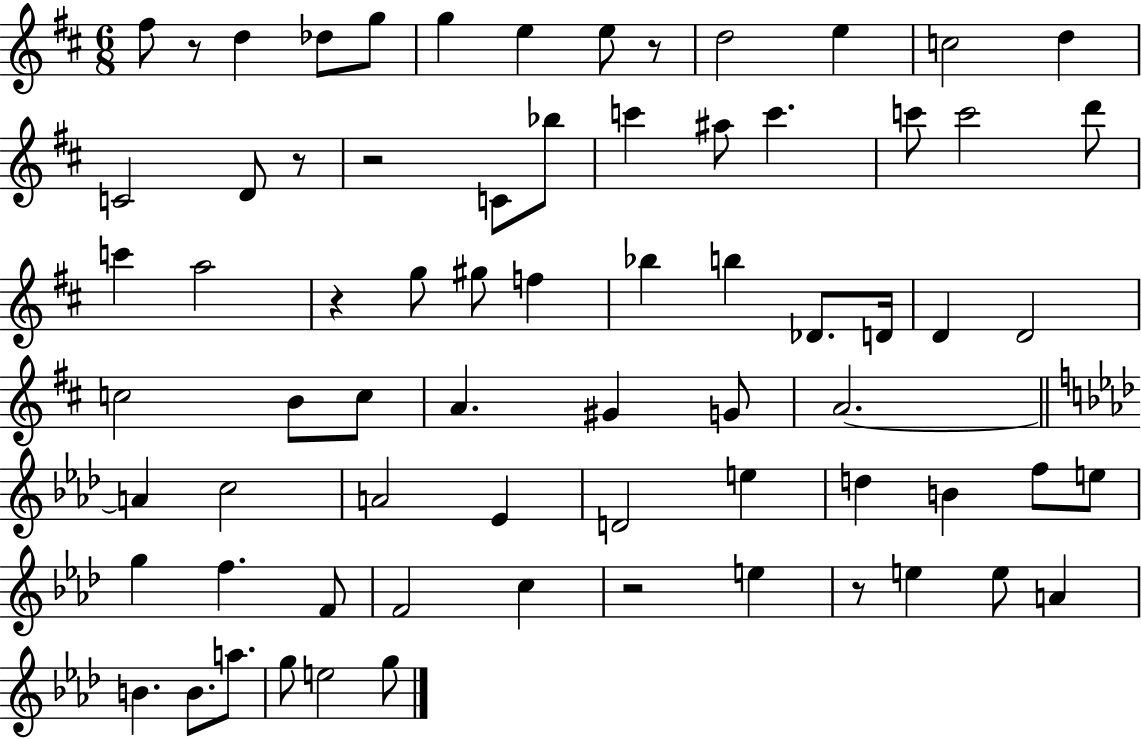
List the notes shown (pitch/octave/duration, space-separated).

F#5/e R/e D5/q Db5/e G5/e G5/q E5/q E5/e R/e D5/h E5/q C5/h D5/q C4/h D4/e R/e R/h C4/e Bb5/e C6/q A#5/e C6/q. C6/e C6/h D6/e C6/q A5/h R/q G5/e G#5/e F5/q Bb5/q B5/q Db4/e. D4/s D4/q D4/h C5/h B4/e C5/e A4/q. G#4/q G4/e A4/h. A4/q C5/h A4/h Eb4/q D4/h E5/q D5/q B4/q F5/e E5/e G5/q F5/q. F4/e F4/h C5/q R/h E5/q R/e E5/q E5/e A4/q B4/q. B4/e. A5/e. G5/e E5/h G5/e